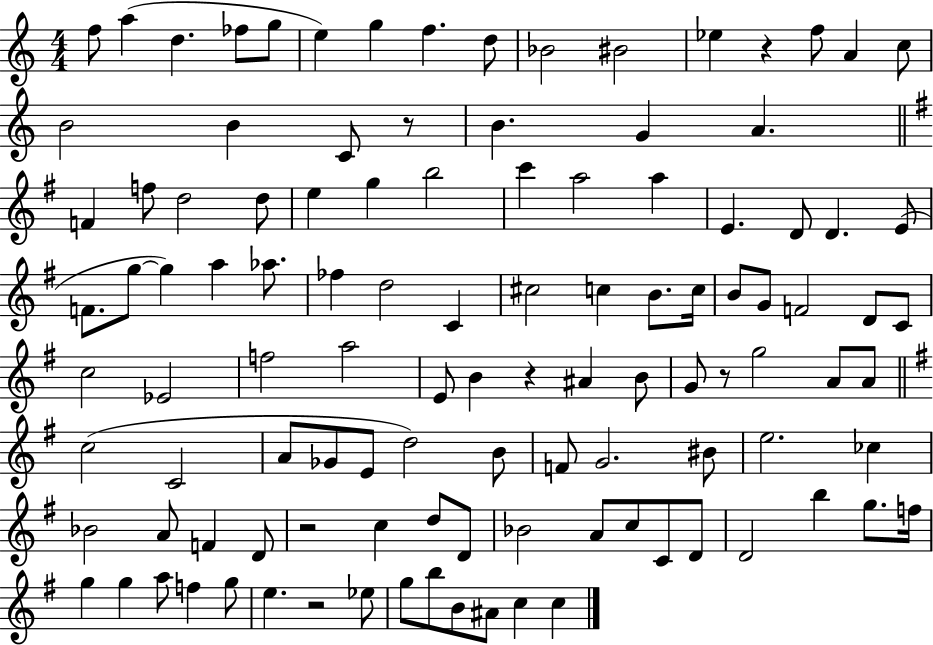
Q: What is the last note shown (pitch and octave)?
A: C5